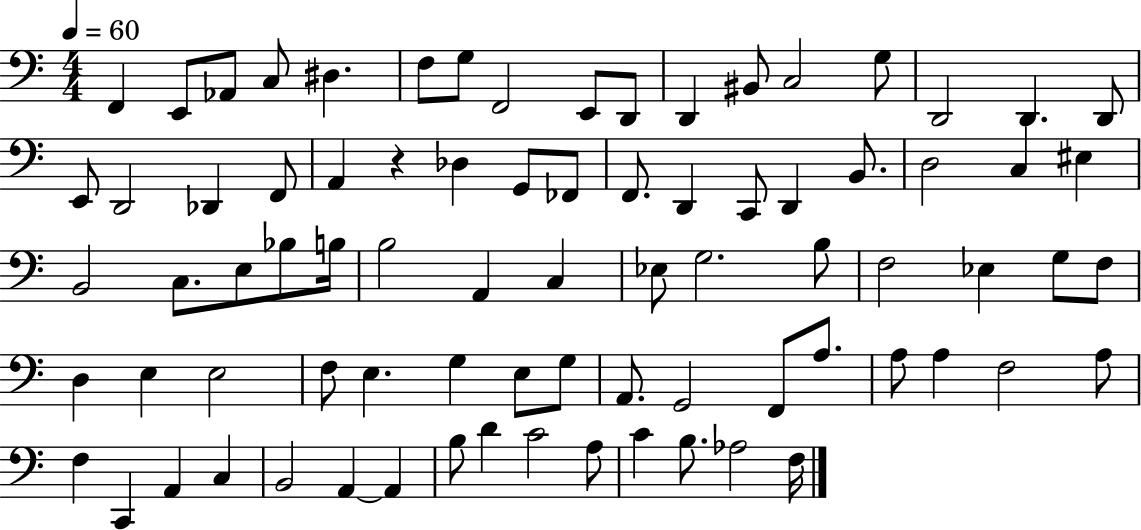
{
  \clef bass
  \numericTimeSignature
  \time 4/4
  \key c \major
  \tempo 4 = 60
  f,4 e,8 aes,8 c8 dis4. | f8 g8 f,2 e,8 d,8 | d,4 bis,8 c2 g8 | d,2 d,4. d,8 | \break e,8 d,2 des,4 f,8 | a,4 r4 des4 g,8 fes,8 | f,8. d,4 c,8 d,4 b,8. | d2 c4 eis4 | \break b,2 c8. e8 bes8 b16 | b2 a,4 c4 | ees8 g2. b8 | f2 ees4 g8 f8 | \break d4 e4 e2 | f8 e4. g4 e8 g8 | a,8. g,2 f,8 a8. | a8 a4 f2 a8 | \break f4 c,4 a,4 c4 | b,2 a,4~ a,4 | b8 d'4 c'2 a8 | c'4 b8. aes2 f16 | \break \bar "|."
}